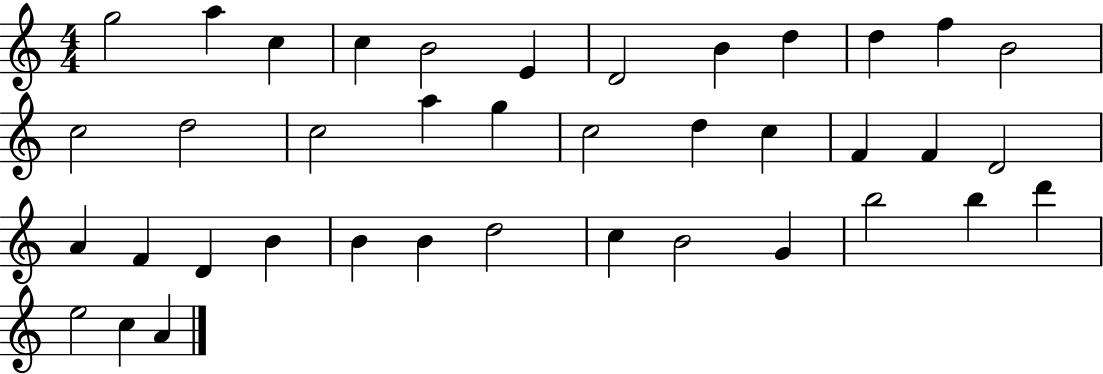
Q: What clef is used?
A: treble